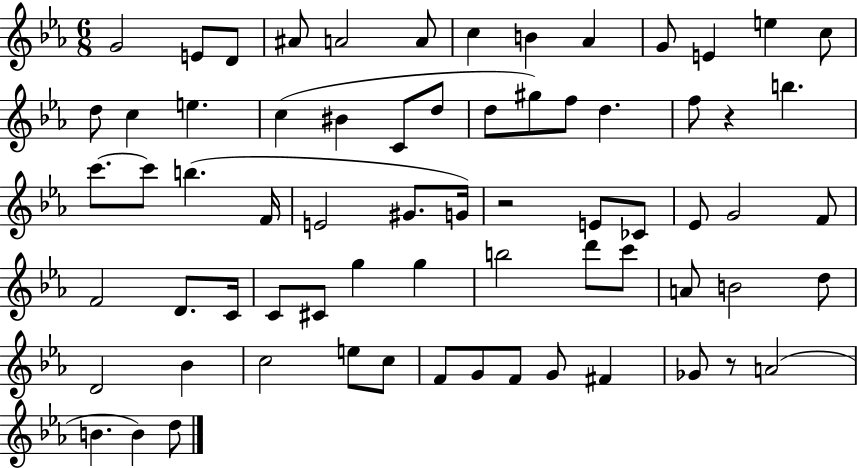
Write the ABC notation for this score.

X:1
T:
M:6/8
L:1/8
K:Eb
G4 =E D | ^A =A4 =A | c2 =B2 A2 | G =E2 =e2 c |
d c2 =e3 | (c2 ^B2 C d | d ^g) f d3 | f z2 =b3 |
c'3/2- c' (=b3 F/2 | =E4 ^G3/2 =G/2) | z4 =E _C | E G4 F |
F4 D3/2 C/2 | C ^C g2 g2 | =b4 d' c' | =A =B4 d |
D4 B2 | c4 =e c | F G F G ^F2 | _G z (=A4 |
=B3 =B2) d |]